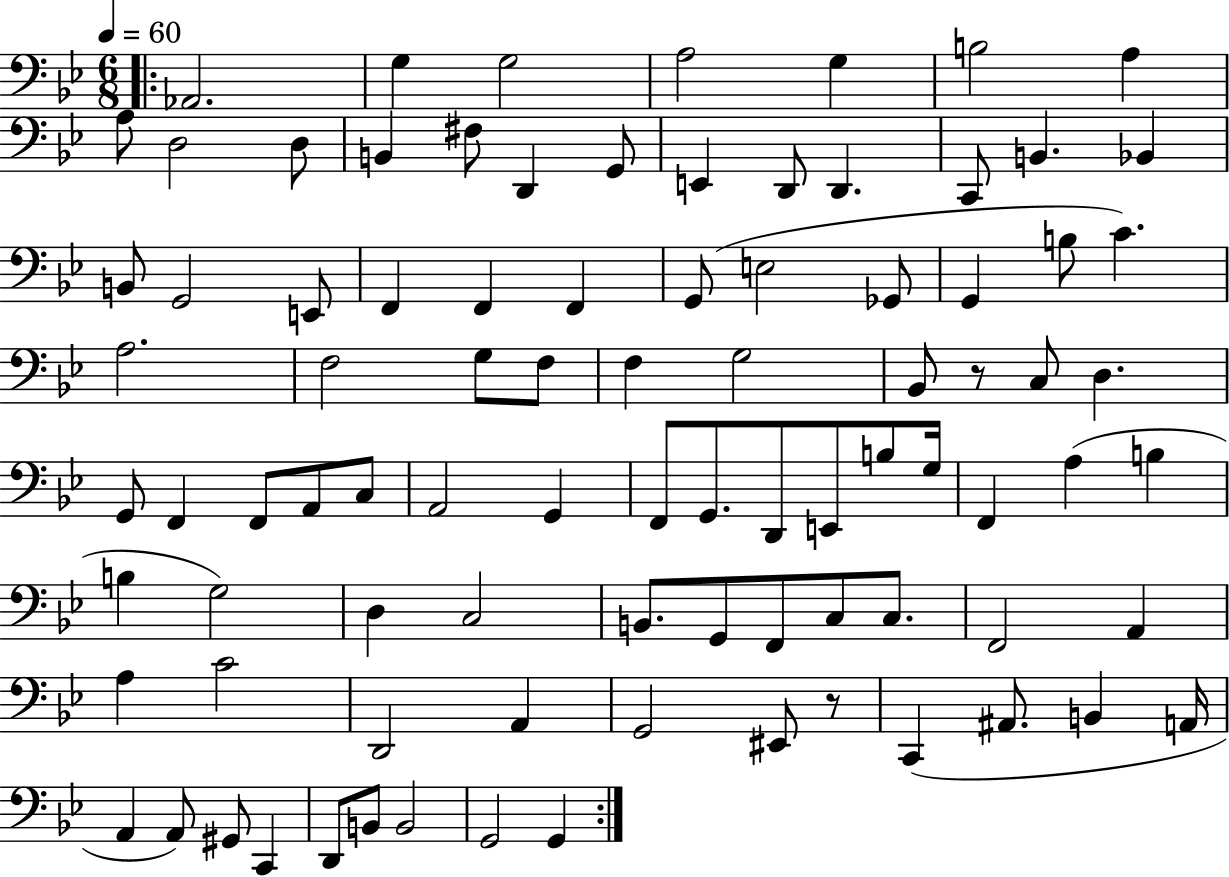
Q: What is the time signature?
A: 6/8